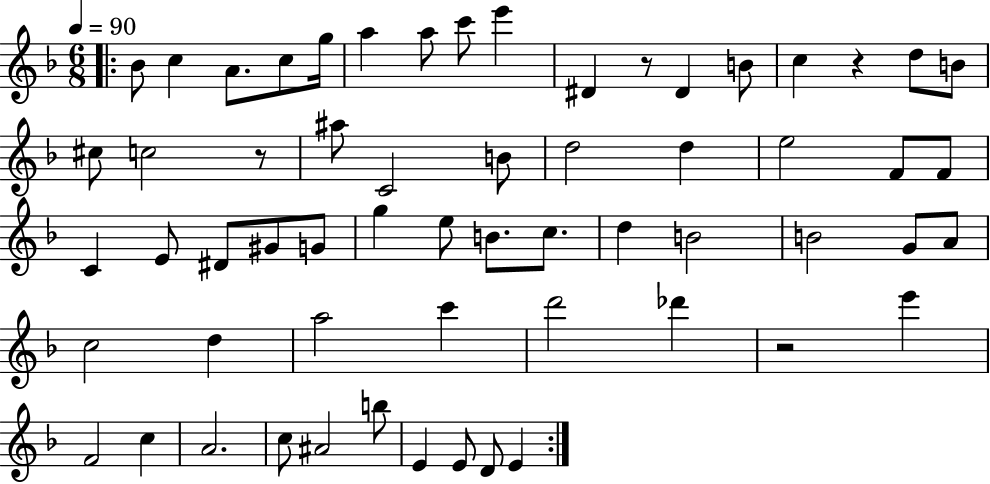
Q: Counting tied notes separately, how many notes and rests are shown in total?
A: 60